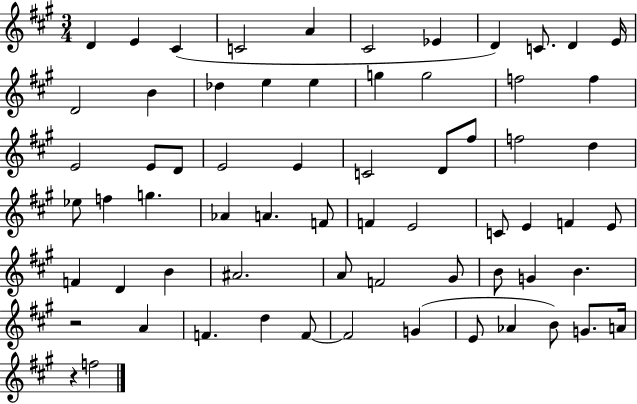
D4/q E4/q C#4/q C4/h A4/q C#4/h Eb4/q D4/q C4/e. D4/q E4/s D4/h B4/q Db5/q E5/q E5/q G5/q G5/h F5/h F5/q E4/h E4/e D4/e E4/h E4/q C4/h D4/e F#5/e F5/h D5/q Eb5/e F5/q G5/q. Ab4/q A4/q. F4/e F4/q E4/h C4/e E4/q F4/q E4/e F4/q D4/q B4/q A#4/h. A4/e F4/h G#4/e B4/e G4/q B4/q. R/h A4/q F4/q. D5/q F4/e F4/h G4/q E4/e Ab4/q B4/e G4/e. A4/s R/q F5/h